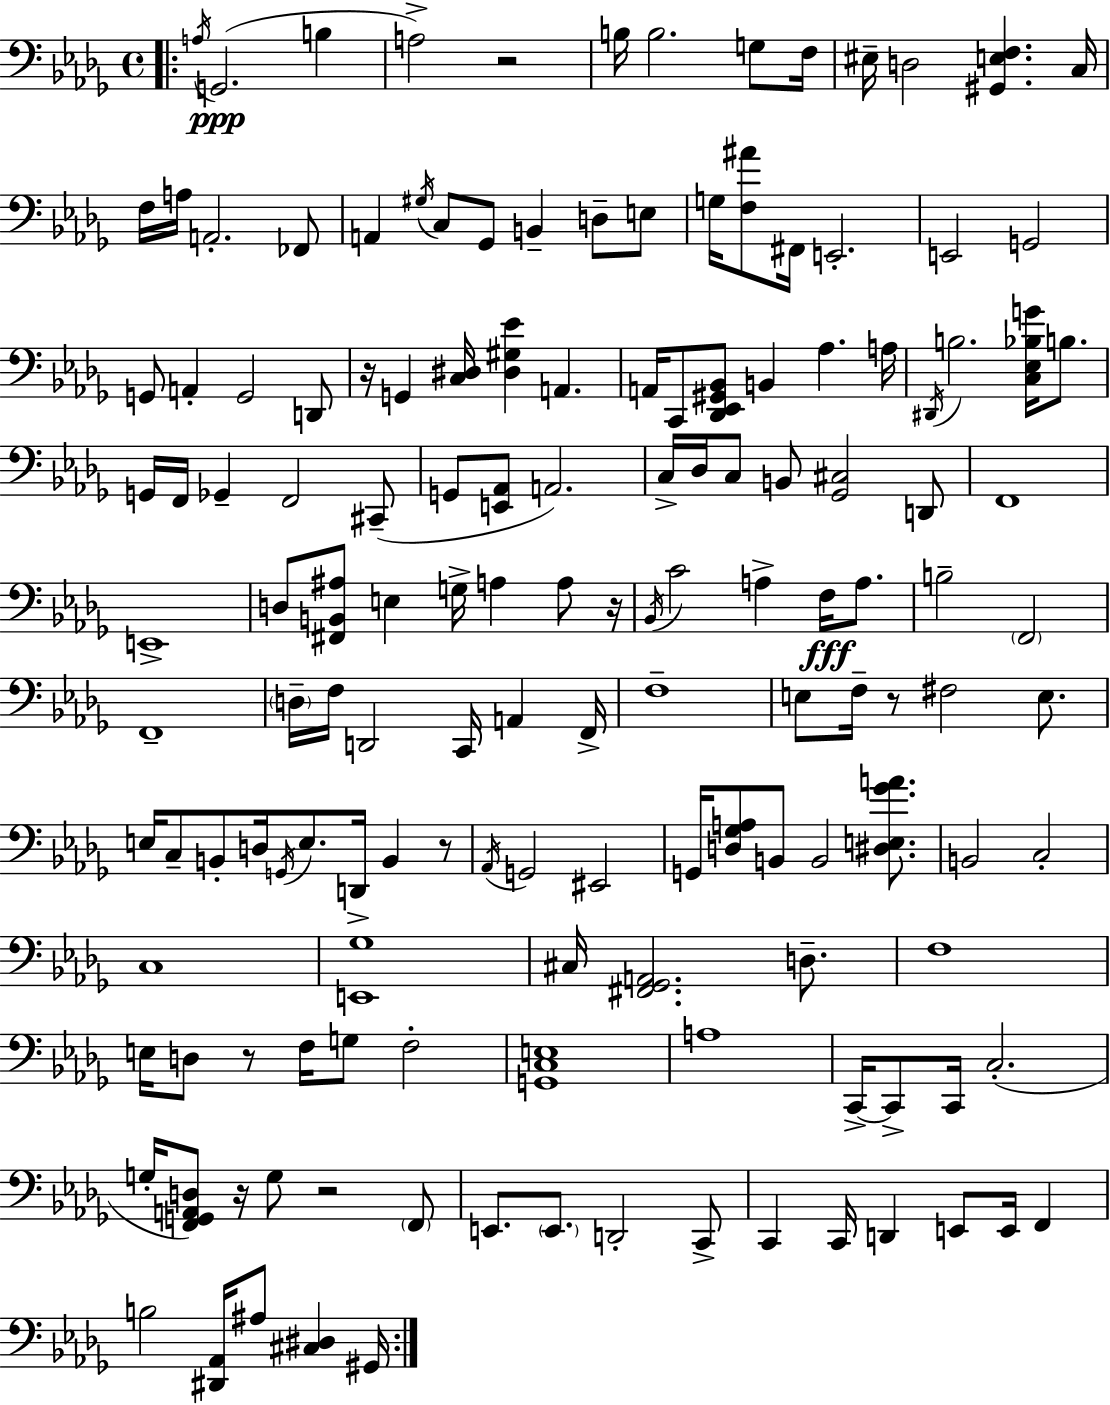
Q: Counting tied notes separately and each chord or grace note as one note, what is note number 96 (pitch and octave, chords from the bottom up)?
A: B2